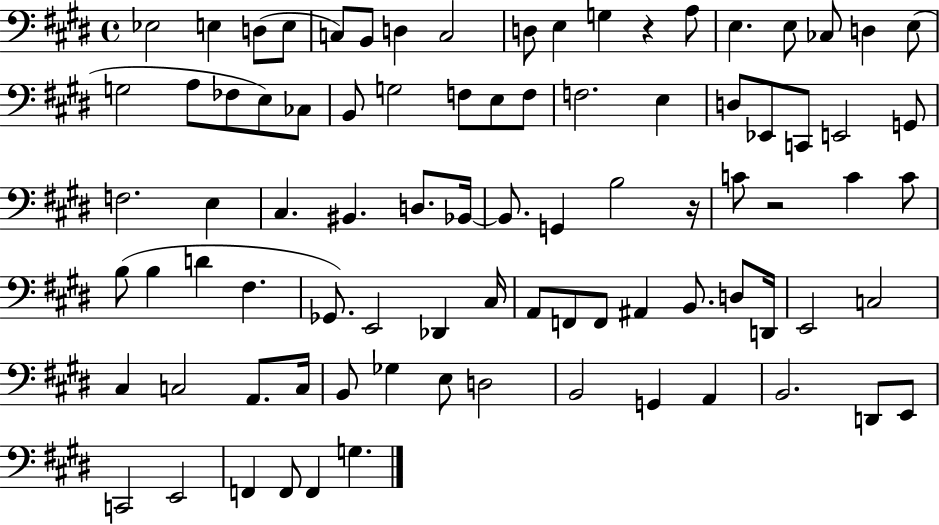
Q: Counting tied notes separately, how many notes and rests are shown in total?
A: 86